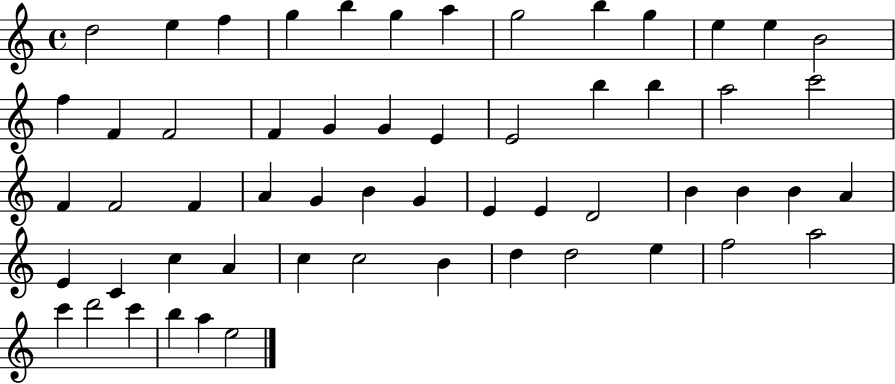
D5/h E5/q F5/q G5/q B5/q G5/q A5/q G5/h B5/q G5/q E5/q E5/q B4/h F5/q F4/q F4/h F4/q G4/q G4/q E4/q E4/h B5/q B5/q A5/h C6/h F4/q F4/h F4/q A4/q G4/q B4/q G4/q E4/q E4/q D4/h B4/q B4/q B4/q A4/q E4/q C4/q C5/q A4/q C5/q C5/h B4/q D5/q D5/h E5/q F5/h A5/h C6/q D6/h C6/q B5/q A5/q E5/h